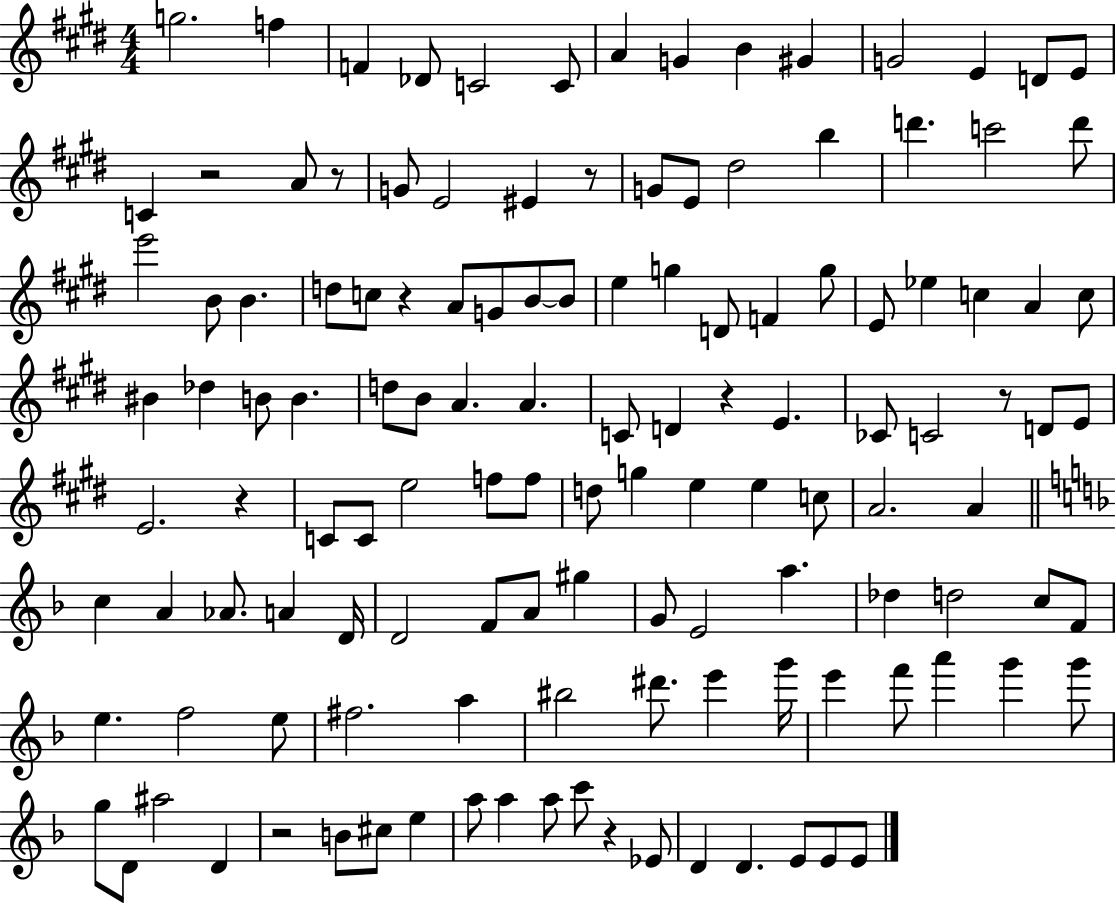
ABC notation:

X:1
T:
M:4/4
L:1/8
K:E
=g6 =f2 | =F2 _D =C4 =C | A2 =G2 B2 ^G2 | =G4 E2 =D E |
=C2 z4 A z | =G E4 ^E2 z | =G E d4 b2 | =d'3 =c'4 =d' |
e'4 B B3 | =d =c z2 A =G B- B | e2 =g2 =D =F2 =g | E _e2 =c2 A2 =c |
^B2 _d2 =B =B3 | =d B A3 A3 | =C =D2 z2 E3 | _C =C4 z =D E |
E6 z2 | =C =C e4 =f =f | =d =g2 e2 e2 =c | A6 A2 ||
K:F
c2 A2 _A3/2 =A2 D/2 | D4 F A ^g2 | G E4 a3 | _d2 =d4 c F |
e3 f4 e | ^f6 a2 | ^b4 ^d'3/2 e'2 g'/2 | e'2 f' a'2 g'2 g' |
g D ^a4 D2 | z4 =B ^c e2 | a a2 a c' z2 _E | D2 D3 E E E |]